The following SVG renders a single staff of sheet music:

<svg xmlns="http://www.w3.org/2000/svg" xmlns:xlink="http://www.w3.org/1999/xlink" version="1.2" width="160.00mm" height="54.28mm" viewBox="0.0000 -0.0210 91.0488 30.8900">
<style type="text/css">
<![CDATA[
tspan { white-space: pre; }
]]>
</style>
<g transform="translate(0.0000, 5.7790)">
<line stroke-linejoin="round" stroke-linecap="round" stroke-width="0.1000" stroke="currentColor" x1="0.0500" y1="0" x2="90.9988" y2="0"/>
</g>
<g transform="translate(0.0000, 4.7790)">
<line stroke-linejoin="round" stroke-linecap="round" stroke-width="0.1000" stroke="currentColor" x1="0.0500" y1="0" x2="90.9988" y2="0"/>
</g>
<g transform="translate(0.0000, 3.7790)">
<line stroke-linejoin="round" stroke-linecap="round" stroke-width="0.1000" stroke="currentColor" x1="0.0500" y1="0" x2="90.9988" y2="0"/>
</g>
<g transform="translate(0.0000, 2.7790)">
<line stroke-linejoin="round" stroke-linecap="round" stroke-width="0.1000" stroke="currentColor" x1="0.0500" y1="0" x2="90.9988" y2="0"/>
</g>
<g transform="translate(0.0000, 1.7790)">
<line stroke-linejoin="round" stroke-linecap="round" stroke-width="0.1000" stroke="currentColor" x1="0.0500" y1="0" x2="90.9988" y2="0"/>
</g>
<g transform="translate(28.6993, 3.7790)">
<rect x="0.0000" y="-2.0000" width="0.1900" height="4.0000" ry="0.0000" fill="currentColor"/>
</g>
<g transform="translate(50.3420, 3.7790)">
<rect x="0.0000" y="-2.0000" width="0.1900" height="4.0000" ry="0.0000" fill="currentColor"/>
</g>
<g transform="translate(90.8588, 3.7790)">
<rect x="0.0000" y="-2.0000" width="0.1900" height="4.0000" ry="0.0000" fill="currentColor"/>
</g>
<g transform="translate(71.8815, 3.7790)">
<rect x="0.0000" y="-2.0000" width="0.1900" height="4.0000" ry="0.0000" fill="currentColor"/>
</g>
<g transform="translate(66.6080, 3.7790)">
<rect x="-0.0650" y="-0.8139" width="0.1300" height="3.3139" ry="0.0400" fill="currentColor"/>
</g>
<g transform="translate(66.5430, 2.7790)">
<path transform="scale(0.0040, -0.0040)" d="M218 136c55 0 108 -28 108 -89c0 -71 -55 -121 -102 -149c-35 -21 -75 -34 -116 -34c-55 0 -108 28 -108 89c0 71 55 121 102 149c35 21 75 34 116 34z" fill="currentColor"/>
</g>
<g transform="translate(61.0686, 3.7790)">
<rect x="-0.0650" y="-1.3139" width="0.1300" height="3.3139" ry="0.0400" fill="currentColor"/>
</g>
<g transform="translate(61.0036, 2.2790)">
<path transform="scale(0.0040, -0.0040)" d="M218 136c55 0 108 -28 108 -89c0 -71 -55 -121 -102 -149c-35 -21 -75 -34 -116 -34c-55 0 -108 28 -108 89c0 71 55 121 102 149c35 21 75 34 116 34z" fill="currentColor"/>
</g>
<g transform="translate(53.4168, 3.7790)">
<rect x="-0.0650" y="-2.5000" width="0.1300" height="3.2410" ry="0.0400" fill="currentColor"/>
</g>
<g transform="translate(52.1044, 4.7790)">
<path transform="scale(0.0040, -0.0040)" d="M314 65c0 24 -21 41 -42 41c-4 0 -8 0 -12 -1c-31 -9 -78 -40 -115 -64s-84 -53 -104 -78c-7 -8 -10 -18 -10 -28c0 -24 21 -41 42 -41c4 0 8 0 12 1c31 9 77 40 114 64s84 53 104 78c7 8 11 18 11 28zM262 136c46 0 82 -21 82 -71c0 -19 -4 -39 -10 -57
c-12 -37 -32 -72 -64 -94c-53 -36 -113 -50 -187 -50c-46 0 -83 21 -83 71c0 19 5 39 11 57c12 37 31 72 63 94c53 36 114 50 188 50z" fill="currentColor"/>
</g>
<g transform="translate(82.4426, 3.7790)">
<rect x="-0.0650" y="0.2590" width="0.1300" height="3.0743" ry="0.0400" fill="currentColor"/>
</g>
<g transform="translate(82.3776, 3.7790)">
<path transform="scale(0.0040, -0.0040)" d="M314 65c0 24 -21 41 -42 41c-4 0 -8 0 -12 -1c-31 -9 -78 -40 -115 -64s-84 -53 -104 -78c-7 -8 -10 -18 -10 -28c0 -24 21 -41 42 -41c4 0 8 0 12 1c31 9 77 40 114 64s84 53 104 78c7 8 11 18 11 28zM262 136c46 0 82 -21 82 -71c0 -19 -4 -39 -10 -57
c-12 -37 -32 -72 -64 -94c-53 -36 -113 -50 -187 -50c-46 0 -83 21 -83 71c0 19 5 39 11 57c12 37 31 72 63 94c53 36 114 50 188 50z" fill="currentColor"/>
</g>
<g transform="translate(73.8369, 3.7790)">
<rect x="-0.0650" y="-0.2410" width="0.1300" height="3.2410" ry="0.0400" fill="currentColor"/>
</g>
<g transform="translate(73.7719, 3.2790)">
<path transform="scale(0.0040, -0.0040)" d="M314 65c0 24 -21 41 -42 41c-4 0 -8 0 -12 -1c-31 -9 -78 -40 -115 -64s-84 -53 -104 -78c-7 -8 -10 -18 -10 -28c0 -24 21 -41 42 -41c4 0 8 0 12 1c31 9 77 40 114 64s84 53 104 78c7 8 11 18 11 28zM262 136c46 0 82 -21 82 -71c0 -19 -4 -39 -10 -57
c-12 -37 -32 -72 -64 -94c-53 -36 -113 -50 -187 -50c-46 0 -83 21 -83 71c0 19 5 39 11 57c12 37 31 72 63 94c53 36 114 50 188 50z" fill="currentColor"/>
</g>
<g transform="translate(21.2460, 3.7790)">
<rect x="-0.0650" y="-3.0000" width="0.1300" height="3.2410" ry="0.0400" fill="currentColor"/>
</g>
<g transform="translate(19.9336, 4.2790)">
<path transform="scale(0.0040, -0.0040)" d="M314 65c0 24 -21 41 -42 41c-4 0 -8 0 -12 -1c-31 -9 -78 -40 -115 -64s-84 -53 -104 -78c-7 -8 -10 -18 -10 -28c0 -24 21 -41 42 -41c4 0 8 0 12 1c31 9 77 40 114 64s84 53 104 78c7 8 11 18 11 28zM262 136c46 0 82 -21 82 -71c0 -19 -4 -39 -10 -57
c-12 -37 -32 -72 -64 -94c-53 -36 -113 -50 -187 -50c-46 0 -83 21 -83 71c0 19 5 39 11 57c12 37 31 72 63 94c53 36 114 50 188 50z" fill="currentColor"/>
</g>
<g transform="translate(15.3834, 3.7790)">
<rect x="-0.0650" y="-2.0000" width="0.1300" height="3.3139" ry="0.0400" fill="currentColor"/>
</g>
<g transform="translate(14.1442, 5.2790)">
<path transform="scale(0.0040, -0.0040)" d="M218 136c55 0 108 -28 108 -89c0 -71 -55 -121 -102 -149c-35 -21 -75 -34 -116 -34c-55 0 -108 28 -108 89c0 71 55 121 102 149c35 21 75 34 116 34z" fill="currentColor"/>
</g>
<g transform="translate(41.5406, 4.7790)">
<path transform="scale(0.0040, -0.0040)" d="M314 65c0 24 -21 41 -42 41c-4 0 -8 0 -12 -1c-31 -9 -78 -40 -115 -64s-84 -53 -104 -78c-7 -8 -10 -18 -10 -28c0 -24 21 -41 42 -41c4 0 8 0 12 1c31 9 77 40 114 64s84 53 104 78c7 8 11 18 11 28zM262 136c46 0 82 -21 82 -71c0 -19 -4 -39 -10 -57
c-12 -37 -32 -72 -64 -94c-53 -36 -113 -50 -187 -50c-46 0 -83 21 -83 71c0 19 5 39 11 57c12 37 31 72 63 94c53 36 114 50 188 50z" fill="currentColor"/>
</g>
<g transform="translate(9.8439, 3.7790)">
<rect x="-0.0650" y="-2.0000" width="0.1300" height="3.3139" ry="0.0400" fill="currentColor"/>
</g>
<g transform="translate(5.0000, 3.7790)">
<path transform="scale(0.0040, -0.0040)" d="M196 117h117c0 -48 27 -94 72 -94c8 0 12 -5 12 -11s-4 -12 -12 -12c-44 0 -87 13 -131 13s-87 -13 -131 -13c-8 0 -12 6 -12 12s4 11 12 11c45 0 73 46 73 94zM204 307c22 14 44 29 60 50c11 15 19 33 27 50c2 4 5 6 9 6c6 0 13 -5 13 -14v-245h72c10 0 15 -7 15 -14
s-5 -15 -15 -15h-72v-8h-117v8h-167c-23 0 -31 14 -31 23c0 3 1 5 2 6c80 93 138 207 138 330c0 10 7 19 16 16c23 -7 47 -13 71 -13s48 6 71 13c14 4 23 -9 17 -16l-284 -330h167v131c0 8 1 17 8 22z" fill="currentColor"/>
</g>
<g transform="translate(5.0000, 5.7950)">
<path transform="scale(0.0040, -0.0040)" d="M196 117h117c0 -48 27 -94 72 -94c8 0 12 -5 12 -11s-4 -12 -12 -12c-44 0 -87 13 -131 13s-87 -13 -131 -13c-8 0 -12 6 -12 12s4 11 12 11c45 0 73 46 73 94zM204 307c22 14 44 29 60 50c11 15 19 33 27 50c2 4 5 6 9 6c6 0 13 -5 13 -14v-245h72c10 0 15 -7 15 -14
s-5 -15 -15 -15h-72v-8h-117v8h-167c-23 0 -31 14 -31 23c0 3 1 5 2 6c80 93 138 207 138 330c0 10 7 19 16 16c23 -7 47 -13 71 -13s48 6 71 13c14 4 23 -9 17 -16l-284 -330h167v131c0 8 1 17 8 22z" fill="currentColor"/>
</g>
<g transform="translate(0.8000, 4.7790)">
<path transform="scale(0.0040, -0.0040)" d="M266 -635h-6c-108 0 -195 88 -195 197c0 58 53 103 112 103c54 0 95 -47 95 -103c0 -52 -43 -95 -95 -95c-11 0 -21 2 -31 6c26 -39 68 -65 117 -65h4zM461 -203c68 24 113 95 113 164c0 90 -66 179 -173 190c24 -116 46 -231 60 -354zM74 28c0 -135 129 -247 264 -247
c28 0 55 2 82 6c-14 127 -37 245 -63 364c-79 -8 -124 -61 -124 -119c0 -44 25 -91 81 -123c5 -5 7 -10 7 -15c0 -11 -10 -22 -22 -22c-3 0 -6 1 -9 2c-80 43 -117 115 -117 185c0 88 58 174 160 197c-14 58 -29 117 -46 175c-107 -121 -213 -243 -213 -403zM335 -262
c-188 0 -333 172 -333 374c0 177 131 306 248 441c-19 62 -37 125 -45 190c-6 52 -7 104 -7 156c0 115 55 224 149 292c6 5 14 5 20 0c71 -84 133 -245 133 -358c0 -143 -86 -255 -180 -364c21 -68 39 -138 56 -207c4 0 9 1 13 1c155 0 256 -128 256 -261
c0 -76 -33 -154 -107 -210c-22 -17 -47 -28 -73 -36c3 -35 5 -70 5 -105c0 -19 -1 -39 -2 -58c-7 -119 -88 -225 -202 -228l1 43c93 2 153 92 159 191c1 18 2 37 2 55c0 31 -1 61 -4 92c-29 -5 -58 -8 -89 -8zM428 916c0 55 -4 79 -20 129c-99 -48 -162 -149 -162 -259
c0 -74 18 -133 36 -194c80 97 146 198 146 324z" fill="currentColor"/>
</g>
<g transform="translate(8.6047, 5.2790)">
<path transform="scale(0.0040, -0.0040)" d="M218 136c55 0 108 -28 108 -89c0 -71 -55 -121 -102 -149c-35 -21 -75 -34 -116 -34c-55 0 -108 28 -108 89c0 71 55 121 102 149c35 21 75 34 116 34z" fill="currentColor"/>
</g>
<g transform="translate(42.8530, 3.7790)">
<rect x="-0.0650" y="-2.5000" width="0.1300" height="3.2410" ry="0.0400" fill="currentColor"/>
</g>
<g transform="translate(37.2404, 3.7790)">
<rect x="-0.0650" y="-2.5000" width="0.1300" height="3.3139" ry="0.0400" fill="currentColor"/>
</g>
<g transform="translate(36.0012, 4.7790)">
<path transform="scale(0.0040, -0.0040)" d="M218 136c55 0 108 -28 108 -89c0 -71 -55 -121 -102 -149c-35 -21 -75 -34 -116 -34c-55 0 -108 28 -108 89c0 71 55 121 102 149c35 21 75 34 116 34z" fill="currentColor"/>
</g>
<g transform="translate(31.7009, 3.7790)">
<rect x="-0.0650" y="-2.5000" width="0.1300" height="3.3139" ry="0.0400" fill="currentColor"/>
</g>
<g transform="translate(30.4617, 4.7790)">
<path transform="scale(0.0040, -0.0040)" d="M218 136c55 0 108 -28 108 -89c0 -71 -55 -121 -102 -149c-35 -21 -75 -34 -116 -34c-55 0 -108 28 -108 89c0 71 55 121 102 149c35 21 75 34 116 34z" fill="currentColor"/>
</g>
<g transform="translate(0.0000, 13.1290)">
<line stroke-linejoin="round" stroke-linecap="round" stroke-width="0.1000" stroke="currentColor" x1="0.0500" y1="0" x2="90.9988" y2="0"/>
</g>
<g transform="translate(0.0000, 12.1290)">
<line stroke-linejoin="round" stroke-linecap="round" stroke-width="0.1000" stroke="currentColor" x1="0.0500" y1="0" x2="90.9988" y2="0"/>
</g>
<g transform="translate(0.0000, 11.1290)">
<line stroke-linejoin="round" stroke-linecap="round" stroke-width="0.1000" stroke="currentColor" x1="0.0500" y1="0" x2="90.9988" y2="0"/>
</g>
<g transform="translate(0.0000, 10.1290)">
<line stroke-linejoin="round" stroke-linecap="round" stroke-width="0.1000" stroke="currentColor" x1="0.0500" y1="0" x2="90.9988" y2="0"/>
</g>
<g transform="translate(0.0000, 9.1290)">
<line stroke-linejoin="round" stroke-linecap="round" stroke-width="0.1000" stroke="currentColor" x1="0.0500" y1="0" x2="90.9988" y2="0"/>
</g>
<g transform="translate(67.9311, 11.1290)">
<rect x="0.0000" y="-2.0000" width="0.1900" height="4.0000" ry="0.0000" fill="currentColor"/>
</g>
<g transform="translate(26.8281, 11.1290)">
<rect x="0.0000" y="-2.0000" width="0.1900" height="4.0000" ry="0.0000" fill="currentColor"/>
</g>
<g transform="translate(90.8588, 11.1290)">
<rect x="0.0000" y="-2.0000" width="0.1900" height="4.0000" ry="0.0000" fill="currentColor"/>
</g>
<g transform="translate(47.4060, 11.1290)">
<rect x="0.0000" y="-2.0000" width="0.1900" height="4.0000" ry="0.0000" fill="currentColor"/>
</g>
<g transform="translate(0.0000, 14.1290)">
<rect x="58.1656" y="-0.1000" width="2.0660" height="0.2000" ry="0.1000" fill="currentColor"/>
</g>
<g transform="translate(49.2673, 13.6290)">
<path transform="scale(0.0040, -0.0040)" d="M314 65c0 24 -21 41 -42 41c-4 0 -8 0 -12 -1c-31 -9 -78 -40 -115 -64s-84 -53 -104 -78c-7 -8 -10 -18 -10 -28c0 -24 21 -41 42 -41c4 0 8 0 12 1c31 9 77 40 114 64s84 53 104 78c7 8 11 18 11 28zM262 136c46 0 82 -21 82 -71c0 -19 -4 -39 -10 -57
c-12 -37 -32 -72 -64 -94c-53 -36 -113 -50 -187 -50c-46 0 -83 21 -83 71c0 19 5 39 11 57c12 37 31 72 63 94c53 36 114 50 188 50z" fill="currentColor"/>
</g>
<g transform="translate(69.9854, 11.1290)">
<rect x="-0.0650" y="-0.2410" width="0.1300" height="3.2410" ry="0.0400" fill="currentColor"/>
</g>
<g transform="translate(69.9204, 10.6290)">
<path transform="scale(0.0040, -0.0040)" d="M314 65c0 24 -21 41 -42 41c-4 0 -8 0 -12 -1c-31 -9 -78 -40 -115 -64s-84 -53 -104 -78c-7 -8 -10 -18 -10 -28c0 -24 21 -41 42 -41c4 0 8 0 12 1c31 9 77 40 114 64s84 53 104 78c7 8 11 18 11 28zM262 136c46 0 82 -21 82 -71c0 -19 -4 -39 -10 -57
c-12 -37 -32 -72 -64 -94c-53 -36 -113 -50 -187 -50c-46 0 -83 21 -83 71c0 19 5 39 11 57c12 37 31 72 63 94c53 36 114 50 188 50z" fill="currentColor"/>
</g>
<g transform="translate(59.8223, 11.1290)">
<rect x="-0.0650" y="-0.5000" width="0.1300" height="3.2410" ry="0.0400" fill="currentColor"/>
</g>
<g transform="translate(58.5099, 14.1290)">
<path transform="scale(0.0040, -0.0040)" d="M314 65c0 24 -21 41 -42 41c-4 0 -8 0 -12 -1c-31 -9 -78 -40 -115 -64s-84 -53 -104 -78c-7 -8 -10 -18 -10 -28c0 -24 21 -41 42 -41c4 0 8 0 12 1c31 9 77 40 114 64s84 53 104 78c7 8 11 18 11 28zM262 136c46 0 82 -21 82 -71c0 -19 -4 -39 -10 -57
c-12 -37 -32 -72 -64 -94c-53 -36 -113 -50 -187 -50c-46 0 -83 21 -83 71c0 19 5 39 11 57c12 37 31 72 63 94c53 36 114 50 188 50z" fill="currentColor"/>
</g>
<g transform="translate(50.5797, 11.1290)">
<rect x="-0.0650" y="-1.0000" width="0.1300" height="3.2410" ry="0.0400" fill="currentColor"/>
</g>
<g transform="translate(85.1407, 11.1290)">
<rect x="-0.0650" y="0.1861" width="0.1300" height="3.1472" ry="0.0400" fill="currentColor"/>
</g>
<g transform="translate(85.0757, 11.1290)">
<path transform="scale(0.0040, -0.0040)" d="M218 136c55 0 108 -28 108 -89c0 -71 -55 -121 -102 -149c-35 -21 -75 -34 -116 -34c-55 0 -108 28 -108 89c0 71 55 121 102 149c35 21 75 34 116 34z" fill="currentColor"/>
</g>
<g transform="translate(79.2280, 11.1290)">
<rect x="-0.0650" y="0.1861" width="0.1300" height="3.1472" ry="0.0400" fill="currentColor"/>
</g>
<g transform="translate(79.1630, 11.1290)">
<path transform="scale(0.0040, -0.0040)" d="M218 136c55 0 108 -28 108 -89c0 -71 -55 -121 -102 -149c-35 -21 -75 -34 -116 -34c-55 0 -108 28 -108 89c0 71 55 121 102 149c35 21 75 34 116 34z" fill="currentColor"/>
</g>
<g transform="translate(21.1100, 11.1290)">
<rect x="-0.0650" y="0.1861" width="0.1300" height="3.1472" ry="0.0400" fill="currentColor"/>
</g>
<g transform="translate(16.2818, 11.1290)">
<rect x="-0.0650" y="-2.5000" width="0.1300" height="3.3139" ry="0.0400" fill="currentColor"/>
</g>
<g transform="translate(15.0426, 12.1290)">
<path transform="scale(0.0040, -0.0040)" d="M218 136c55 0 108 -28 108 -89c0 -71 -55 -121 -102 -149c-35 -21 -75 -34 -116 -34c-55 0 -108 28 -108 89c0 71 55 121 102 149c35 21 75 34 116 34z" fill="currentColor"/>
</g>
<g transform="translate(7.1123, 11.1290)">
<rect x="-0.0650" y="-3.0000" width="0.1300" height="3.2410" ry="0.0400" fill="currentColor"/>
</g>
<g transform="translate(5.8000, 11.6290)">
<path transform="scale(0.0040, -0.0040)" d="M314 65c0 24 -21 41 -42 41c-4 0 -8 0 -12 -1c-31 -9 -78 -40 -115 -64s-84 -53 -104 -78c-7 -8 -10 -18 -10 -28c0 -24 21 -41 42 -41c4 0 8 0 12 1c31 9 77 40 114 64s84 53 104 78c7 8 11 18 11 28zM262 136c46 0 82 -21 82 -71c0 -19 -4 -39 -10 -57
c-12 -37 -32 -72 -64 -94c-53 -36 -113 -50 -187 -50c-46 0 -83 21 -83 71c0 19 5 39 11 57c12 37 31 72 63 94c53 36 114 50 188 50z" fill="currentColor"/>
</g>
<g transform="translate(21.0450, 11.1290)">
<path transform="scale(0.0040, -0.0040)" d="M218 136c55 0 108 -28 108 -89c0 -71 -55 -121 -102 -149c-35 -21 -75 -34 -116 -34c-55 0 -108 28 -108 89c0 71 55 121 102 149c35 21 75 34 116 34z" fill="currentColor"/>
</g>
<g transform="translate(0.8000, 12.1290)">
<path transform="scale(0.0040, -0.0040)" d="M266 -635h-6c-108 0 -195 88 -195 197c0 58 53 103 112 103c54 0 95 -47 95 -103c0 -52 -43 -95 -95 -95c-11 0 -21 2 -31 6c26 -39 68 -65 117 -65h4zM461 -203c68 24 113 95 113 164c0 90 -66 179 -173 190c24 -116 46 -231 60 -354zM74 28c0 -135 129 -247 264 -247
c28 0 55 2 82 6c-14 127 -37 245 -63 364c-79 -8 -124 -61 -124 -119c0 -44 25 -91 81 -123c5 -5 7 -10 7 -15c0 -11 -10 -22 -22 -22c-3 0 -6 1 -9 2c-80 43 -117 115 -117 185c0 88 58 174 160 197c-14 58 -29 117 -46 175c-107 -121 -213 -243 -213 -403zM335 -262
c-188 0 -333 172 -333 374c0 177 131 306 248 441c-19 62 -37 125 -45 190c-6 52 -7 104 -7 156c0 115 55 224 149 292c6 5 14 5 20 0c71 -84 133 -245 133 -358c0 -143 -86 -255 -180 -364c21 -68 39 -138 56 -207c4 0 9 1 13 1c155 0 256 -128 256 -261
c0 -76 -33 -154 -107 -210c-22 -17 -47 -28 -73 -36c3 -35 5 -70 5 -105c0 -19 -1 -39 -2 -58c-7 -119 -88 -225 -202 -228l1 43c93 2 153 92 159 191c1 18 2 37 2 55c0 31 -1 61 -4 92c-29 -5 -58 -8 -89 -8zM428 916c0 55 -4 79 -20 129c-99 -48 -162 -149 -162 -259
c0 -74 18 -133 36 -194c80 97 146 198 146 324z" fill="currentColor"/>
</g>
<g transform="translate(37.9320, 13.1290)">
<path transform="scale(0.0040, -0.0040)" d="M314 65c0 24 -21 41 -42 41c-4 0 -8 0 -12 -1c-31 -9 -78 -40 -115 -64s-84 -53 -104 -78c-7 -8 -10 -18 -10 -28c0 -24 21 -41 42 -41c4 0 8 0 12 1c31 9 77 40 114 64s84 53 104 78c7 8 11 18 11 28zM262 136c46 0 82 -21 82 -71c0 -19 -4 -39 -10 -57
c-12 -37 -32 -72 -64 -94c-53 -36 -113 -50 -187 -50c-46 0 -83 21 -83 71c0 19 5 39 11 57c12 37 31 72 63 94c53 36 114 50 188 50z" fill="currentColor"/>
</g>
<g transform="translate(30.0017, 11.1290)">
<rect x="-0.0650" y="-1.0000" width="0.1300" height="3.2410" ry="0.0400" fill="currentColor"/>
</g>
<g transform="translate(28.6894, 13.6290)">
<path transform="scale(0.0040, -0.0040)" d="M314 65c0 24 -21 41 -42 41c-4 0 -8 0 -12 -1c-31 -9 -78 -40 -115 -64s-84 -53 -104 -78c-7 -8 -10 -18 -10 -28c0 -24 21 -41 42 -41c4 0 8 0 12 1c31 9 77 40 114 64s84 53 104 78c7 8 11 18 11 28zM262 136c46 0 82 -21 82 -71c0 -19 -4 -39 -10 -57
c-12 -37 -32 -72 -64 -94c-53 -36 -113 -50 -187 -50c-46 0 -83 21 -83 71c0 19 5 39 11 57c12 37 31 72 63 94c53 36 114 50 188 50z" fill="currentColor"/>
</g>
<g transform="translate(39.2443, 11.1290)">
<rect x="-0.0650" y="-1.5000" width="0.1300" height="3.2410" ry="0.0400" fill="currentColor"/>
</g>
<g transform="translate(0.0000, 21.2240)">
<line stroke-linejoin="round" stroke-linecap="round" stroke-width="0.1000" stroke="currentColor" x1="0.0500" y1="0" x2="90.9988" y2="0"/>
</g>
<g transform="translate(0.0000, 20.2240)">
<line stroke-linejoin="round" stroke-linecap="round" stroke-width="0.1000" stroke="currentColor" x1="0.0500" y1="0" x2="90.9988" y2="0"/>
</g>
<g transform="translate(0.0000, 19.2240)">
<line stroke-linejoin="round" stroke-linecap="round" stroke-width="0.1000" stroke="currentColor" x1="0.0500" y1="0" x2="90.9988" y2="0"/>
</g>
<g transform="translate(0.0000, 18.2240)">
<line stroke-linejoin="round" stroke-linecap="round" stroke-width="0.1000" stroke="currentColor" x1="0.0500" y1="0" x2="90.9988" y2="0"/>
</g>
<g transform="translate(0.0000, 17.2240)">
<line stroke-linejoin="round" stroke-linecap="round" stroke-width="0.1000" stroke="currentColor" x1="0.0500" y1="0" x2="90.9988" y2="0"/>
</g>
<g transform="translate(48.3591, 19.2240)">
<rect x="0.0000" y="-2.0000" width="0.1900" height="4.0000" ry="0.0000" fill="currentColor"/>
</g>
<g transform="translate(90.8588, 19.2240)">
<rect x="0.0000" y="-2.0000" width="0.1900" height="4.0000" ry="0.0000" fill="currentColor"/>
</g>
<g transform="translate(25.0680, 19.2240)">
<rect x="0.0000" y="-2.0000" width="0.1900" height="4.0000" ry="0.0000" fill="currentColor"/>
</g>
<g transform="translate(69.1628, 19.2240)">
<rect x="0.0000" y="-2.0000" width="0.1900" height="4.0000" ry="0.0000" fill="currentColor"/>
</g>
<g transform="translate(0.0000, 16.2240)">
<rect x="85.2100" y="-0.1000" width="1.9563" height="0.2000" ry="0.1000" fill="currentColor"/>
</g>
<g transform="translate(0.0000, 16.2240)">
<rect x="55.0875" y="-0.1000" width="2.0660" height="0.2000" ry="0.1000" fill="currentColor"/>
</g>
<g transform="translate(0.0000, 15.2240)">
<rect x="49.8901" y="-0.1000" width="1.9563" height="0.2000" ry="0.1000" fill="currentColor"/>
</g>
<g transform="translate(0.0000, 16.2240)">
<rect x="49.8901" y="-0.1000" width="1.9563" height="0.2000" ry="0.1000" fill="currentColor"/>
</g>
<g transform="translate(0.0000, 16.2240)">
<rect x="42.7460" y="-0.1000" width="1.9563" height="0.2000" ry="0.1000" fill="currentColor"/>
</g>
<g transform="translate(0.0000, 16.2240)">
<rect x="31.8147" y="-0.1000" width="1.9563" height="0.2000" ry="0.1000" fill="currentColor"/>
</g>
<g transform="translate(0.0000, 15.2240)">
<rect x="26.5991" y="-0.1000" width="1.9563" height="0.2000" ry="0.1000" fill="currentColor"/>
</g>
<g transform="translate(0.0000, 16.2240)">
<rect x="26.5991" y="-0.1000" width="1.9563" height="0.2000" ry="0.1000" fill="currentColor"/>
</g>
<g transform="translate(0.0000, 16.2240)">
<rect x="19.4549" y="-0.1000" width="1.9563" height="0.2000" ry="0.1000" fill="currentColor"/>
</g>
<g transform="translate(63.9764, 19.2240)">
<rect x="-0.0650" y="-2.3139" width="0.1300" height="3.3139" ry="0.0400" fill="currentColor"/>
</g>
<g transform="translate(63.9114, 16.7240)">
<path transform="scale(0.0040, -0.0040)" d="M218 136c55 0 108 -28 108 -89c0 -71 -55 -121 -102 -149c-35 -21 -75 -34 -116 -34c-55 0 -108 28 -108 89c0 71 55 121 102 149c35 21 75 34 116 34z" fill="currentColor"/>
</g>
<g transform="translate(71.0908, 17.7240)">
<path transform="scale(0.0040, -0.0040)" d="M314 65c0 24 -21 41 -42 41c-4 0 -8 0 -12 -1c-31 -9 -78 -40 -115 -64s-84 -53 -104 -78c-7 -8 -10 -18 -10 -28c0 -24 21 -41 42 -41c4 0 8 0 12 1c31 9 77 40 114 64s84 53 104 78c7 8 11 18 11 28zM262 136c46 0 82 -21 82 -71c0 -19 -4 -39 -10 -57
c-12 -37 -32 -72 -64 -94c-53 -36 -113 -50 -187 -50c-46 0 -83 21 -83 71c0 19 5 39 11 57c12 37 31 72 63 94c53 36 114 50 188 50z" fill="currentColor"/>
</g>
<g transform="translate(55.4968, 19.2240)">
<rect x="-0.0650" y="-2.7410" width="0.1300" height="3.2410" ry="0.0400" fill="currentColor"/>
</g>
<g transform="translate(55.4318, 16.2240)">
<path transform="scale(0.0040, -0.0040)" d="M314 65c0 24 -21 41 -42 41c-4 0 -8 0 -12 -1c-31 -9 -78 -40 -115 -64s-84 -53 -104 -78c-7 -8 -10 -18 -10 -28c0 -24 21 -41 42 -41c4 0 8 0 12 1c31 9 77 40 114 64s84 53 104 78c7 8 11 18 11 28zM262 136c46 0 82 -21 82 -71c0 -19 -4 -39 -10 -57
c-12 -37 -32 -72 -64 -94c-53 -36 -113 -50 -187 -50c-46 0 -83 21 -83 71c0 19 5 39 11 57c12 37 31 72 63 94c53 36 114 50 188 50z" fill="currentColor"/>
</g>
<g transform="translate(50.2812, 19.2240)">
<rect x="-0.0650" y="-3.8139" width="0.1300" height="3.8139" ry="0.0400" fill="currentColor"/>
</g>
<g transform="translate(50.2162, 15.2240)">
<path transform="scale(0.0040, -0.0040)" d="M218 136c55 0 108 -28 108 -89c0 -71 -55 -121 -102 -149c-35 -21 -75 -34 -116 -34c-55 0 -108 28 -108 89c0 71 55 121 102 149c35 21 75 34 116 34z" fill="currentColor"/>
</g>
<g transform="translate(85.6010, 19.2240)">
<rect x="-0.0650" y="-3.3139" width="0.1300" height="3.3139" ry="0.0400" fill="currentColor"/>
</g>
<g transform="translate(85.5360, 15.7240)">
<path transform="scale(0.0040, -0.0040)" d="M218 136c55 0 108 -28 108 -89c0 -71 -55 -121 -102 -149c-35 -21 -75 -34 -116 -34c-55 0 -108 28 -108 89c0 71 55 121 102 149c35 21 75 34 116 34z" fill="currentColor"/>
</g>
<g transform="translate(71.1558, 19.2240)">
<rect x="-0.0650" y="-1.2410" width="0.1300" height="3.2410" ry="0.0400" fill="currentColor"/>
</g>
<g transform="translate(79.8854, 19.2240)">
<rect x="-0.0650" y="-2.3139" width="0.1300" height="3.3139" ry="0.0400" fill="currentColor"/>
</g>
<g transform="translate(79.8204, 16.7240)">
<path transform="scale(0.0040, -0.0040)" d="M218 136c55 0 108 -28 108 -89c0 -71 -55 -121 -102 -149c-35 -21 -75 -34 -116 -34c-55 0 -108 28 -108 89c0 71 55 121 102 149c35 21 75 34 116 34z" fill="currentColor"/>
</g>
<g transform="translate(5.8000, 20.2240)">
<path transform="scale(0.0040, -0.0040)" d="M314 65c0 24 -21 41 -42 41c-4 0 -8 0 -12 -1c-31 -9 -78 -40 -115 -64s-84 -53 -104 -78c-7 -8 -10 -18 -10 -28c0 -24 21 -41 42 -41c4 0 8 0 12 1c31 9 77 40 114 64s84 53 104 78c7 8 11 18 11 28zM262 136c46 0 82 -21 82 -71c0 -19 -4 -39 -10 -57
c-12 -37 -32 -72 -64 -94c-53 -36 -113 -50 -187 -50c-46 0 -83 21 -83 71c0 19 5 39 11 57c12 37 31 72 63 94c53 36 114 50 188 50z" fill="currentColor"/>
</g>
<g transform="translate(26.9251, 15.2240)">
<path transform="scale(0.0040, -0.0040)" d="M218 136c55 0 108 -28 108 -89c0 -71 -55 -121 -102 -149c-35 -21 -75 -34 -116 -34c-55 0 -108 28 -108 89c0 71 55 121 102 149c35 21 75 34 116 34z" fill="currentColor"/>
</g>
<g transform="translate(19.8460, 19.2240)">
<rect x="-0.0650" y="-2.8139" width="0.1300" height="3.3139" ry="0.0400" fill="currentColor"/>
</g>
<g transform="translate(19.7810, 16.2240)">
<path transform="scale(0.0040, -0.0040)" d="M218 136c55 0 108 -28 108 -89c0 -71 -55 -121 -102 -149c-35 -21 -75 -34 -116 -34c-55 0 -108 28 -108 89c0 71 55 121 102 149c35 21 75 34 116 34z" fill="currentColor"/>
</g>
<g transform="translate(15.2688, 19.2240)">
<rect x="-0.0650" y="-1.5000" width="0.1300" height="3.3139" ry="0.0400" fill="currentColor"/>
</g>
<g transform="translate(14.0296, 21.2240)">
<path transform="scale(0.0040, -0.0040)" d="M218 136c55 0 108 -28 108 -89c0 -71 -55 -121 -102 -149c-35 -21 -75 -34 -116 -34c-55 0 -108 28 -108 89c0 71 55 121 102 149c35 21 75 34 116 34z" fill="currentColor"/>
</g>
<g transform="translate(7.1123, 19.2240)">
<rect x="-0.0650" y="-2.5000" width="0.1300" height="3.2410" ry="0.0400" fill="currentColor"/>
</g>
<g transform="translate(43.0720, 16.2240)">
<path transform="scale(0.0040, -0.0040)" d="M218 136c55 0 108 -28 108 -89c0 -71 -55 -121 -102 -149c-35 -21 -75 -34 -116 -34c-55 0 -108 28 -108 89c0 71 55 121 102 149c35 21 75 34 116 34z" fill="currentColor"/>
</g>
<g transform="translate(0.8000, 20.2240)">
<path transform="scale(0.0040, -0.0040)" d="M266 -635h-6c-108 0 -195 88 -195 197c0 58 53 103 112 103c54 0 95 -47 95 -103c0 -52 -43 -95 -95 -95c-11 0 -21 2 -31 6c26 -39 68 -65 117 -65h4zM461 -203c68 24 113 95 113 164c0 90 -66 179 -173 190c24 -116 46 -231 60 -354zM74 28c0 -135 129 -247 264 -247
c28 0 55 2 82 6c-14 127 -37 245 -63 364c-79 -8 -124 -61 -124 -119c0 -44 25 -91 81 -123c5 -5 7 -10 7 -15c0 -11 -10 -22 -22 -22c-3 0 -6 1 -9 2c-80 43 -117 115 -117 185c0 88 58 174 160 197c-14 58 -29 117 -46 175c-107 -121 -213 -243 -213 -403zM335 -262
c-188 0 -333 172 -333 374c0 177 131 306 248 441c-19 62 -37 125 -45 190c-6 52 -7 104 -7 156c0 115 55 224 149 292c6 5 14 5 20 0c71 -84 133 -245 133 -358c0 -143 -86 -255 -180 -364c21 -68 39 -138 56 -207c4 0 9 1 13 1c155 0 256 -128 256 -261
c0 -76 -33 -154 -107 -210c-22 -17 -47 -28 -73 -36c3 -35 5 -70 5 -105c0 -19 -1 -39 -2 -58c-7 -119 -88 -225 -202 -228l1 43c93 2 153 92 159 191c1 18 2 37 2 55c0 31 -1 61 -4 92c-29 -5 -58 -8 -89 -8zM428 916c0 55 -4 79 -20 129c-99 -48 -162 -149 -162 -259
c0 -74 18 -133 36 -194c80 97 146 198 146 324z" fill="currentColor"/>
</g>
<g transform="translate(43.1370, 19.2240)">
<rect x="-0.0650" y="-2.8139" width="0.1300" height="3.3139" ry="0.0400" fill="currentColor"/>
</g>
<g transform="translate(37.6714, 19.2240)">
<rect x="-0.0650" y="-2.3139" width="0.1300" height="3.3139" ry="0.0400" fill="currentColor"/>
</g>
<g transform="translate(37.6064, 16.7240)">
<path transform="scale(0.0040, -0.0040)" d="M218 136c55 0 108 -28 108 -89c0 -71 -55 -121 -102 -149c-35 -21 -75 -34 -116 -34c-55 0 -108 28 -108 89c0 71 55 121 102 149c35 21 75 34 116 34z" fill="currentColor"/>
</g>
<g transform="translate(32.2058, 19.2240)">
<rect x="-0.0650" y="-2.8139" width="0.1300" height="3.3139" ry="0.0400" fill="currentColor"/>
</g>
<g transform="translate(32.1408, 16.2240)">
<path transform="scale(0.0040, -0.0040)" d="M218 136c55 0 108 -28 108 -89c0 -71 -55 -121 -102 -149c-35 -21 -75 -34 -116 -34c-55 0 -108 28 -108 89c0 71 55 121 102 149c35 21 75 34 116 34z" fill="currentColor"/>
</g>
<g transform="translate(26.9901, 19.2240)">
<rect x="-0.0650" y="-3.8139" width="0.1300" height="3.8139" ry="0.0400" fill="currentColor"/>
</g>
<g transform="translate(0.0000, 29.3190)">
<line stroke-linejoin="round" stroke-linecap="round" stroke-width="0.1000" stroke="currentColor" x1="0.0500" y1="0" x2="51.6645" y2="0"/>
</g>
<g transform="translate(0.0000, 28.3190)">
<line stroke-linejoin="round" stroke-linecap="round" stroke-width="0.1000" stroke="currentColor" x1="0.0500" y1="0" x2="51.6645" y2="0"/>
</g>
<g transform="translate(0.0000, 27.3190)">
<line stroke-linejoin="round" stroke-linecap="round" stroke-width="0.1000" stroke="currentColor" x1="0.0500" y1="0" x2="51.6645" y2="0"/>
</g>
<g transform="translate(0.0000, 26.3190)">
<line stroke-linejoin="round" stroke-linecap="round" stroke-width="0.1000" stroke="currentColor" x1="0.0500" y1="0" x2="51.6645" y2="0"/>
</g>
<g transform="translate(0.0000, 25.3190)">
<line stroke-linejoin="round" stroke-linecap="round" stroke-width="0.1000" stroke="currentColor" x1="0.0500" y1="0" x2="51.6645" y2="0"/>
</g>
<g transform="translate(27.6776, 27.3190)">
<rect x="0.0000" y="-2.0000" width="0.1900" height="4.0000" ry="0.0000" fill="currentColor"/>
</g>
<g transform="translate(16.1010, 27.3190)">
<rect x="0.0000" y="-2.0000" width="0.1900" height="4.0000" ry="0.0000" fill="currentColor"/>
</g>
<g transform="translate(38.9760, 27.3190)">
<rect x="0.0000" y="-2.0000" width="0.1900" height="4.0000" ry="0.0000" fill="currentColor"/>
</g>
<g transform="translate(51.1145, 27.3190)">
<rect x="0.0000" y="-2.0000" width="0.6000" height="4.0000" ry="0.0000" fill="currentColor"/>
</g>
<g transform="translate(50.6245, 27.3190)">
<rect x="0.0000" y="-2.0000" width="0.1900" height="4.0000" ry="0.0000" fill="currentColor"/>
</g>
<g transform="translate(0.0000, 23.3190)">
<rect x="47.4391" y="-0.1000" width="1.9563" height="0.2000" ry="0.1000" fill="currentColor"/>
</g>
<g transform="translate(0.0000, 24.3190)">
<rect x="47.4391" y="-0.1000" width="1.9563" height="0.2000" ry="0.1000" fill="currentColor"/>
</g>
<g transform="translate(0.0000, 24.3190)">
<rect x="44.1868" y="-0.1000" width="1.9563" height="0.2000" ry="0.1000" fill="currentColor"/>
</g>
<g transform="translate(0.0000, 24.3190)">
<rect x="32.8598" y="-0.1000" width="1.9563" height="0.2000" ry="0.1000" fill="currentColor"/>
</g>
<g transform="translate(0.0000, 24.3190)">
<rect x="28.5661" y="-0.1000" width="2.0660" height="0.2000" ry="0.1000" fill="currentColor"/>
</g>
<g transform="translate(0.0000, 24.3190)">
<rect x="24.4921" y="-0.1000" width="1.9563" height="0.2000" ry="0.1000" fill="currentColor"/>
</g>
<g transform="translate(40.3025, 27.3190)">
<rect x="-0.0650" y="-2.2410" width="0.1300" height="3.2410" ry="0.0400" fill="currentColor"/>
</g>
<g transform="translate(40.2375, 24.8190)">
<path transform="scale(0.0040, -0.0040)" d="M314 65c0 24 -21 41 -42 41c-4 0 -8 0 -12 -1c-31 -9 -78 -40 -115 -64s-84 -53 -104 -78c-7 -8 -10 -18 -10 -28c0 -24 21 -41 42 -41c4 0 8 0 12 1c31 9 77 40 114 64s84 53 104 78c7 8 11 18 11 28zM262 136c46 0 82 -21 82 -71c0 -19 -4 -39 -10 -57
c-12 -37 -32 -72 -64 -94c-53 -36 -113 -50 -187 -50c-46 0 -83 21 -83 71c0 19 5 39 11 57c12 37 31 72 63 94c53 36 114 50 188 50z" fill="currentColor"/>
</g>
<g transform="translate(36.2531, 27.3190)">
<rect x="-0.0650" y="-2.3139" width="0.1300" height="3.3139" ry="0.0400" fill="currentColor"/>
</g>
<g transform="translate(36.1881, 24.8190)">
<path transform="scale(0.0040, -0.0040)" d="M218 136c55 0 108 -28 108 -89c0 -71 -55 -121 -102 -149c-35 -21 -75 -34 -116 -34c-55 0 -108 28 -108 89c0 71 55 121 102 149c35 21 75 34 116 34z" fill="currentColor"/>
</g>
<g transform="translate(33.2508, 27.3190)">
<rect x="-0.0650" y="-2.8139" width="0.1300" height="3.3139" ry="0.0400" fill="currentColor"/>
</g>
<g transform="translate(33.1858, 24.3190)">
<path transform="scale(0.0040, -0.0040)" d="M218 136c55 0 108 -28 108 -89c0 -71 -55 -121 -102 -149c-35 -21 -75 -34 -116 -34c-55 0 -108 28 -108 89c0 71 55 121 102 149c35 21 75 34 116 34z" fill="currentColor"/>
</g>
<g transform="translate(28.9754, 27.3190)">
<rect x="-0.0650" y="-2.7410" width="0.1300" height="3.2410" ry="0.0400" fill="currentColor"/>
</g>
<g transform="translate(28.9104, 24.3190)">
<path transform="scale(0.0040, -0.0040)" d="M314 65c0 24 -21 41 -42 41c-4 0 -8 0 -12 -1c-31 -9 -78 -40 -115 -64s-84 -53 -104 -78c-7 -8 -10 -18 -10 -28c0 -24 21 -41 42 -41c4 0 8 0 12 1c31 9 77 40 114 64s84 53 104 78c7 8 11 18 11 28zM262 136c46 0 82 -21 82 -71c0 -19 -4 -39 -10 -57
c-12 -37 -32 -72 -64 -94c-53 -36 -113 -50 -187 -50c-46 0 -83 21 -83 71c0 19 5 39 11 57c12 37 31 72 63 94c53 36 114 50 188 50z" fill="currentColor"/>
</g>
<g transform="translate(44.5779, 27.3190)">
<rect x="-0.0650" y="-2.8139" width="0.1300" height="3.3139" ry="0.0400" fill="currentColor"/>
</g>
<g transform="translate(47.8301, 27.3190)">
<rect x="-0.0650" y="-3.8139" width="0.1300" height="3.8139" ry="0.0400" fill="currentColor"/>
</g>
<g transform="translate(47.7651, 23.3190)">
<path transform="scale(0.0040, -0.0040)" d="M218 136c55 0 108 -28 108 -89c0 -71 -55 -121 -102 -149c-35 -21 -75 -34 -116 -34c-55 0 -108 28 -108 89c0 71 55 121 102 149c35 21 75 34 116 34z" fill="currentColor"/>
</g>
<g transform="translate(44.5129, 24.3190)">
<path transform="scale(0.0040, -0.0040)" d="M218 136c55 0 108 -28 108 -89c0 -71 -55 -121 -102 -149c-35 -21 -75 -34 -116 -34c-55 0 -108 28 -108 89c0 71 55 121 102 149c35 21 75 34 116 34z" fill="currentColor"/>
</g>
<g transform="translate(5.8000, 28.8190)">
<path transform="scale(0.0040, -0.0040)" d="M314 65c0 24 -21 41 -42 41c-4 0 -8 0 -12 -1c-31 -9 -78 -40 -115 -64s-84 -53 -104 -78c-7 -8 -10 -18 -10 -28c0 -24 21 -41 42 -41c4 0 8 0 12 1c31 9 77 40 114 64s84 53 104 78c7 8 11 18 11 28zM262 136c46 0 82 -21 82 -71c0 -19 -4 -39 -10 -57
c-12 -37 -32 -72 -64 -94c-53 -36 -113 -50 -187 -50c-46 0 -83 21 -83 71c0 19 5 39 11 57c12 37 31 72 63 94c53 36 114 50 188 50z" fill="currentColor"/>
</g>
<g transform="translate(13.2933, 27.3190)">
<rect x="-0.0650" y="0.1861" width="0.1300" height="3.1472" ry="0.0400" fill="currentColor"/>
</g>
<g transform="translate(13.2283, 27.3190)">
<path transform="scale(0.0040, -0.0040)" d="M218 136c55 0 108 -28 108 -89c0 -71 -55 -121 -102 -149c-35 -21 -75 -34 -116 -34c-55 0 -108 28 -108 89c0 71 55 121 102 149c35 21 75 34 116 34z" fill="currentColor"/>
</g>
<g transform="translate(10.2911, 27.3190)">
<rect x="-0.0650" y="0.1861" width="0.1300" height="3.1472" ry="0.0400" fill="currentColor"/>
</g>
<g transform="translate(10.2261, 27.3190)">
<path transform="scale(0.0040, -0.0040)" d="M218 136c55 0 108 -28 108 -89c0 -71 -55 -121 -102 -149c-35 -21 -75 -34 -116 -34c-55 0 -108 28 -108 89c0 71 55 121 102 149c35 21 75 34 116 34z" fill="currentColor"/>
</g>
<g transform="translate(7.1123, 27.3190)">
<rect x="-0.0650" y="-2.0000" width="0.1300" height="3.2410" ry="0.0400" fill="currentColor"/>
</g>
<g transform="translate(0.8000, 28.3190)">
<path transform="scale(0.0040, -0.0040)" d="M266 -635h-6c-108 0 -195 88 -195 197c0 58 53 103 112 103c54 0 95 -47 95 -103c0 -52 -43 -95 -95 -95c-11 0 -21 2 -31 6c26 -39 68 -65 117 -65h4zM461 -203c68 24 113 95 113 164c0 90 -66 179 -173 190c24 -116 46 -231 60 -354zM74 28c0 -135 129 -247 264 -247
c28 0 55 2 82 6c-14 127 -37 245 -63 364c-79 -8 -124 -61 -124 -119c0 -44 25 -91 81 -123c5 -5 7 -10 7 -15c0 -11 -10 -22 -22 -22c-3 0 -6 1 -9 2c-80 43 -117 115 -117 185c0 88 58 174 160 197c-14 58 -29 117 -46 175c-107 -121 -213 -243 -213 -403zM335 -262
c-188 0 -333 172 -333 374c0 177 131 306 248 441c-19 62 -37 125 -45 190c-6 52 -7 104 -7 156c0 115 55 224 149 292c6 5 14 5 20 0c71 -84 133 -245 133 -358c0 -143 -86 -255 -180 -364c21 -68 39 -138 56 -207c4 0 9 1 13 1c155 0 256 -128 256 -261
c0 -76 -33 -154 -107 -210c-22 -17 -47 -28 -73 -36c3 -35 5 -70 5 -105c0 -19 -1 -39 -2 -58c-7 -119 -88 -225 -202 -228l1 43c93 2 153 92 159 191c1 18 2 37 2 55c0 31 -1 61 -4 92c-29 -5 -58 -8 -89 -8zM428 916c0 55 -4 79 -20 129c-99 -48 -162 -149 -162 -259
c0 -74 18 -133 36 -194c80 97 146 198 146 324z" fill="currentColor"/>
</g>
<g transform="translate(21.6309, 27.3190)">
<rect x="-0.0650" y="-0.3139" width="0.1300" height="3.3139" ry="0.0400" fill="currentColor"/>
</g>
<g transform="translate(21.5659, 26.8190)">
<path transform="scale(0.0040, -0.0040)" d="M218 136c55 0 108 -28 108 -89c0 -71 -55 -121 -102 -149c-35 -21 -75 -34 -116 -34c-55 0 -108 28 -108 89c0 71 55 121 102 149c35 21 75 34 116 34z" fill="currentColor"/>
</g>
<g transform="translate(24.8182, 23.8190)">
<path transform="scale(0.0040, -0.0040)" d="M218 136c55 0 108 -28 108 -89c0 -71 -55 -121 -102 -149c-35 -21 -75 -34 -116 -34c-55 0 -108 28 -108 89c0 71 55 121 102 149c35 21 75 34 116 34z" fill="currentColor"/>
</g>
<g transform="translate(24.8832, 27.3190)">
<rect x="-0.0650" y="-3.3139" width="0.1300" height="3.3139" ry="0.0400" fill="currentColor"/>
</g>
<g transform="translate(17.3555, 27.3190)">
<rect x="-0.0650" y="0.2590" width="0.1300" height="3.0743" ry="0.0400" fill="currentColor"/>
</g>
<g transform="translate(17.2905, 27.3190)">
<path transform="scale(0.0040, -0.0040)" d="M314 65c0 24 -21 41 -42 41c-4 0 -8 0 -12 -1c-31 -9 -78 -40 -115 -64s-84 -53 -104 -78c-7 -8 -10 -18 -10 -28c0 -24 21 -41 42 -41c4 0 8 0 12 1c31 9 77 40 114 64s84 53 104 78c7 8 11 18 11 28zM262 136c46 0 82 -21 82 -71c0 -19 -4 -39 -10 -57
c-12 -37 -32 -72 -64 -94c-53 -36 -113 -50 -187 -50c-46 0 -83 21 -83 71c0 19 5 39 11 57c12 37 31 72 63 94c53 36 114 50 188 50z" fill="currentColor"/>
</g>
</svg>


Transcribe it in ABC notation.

X:1
T:
M:4/4
L:1/8
K:C
F2 F2 A4 | G2 G2 G4 | G4 e2 d2 | c4 B4 |
A4 G2 B2 | D4 E4 | D4 C4 | c4 B2 B2 |
G4 E2 a2 | c'2 a2 g2 a2 | c'2 a4 g2 | e4 g2 b2 |
F4 B2 B2 | B4 c2 b2 | a4 a2 g2 | g4 a2 c'2 |]